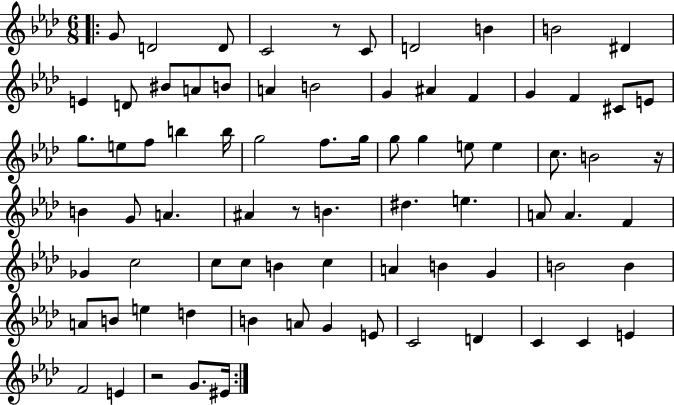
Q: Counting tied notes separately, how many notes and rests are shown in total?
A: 79